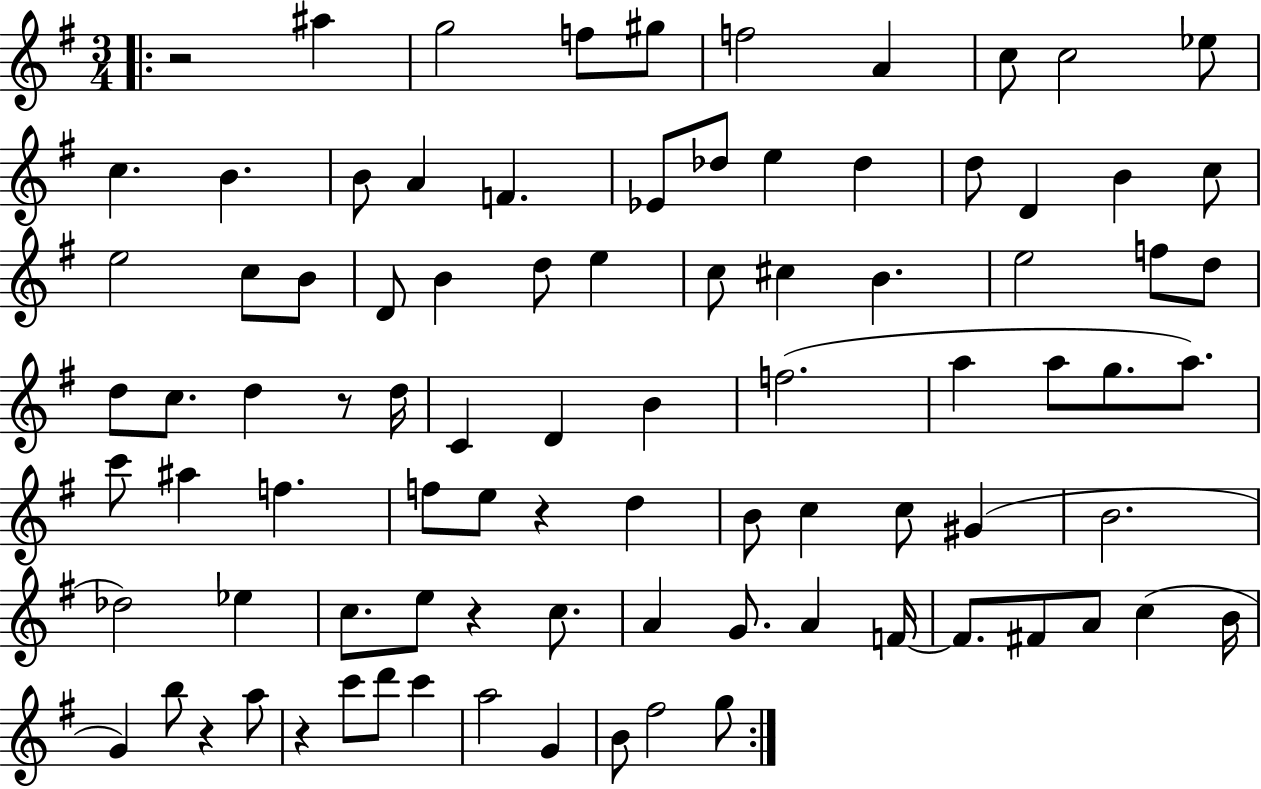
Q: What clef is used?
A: treble